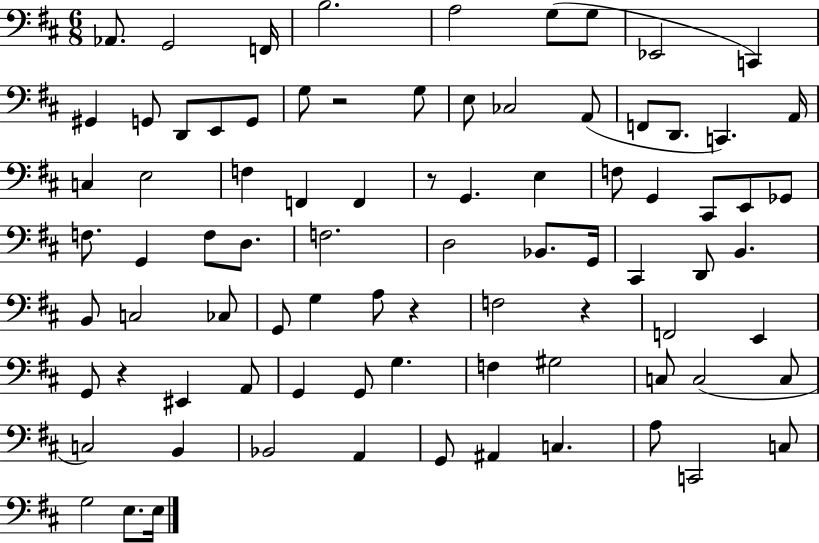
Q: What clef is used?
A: bass